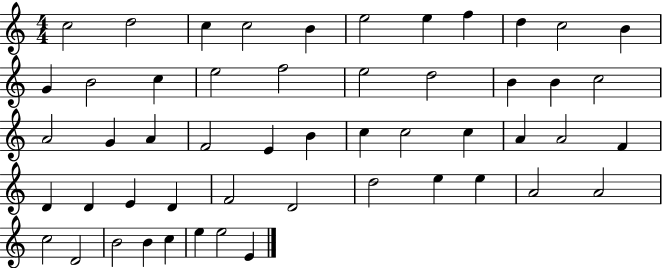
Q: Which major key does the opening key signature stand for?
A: C major